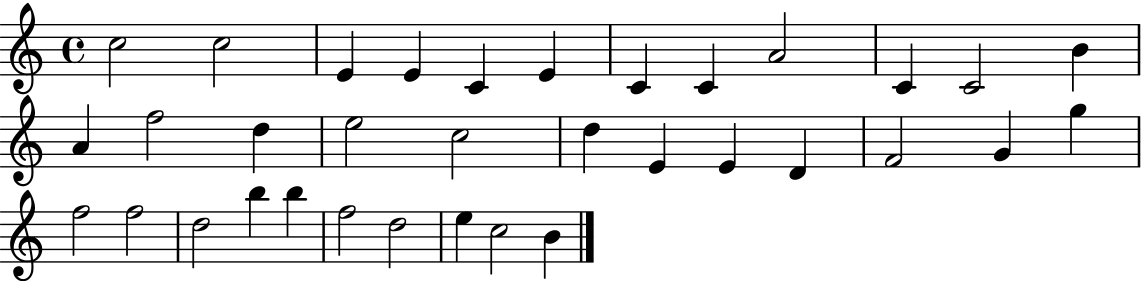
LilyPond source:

{
  \clef treble
  \time 4/4
  \defaultTimeSignature
  \key c \major
  c''2 c''2 | e'4 e'4 c'4 e'4 | c'4 c'4 a'2 | c'4 c'2 b'4 | \break a'4 f''2 d''4 | e''2 c''2 | d''4 e'4 e'4 d'4 | f'2 g'4 g''4 | \break f''2 f''2 | d''2 b''4 b''4 | f''2 d''2 | e''4 c''2 b'4 | \break \bar "|."
}